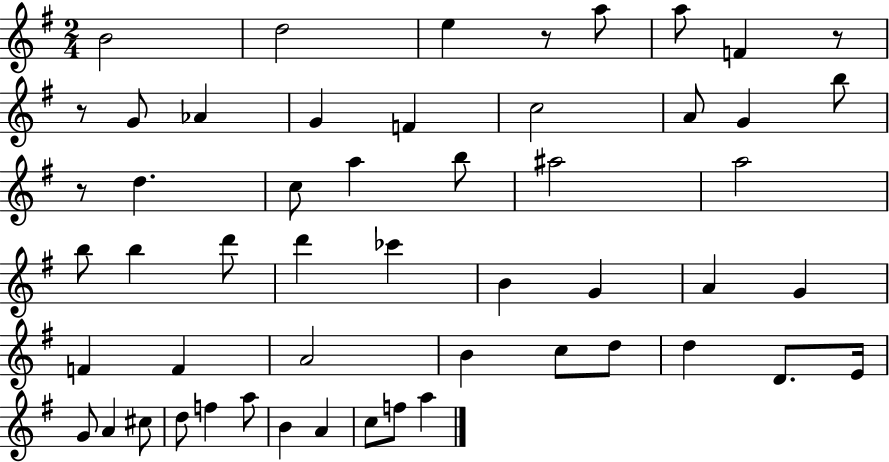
X:1
T:
M:2/4
L:1/8
K:G
B4 | d4 | e2 z a | a =F2 z |
z G _A2 | G2 =F2 | c4 | A G2 b |
z d3 | c a2 b | ^a4 | a4 |
b b2 d' | d'2 _c'2 | B2 G2 | A2 G2 |
=F2 =F2 | A4 | B2 c d | d2 D3/2 E/2 |
G A2 ^c | d =f2 a | B2 A2 | c =f a2 |]